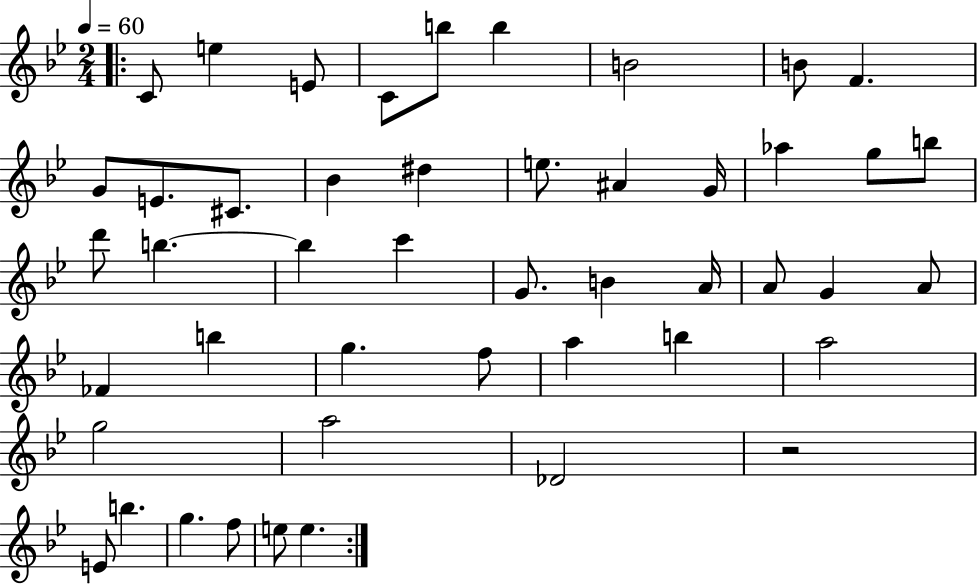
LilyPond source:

{
  \clef treble
  \numericTimeSignature
  \time 2/4
  \key bes \major
  \tempo 4 = 60
  \repeat volta 2 { \bar ".|:" c'8 e''4 e'8 | c'8 b''8 b''4 | b'2 | b'8 f'4. | \break g'8 e'8. cis'8. | bes'4 dis''4 | e''8. ais'4 g'16 | aes''4 g''8 b''8 | \break d'''8 b''4.~ | b''4 c'''4 | g'8. b'4 a'16 | a'8 g'4 a'8 | \break fes'4 b''4 | g''4. f''8 | a''4 b''4 | a''2 | \break g''2 | a''2 | des'2 | r2 | \break e'8 b''4. | g''4. f''8 | e''8 e''4. | }
}